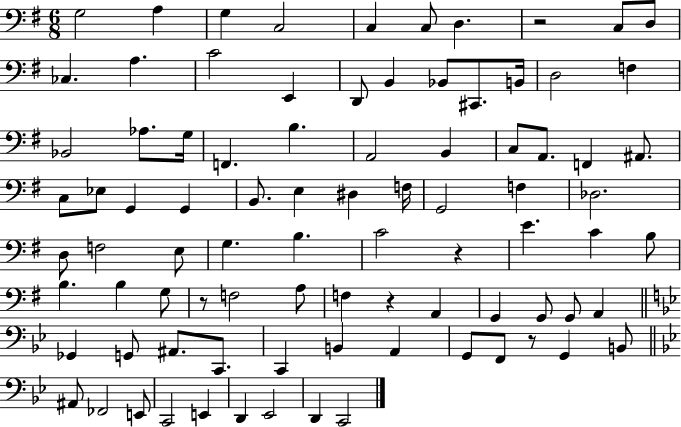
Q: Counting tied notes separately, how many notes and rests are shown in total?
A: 87